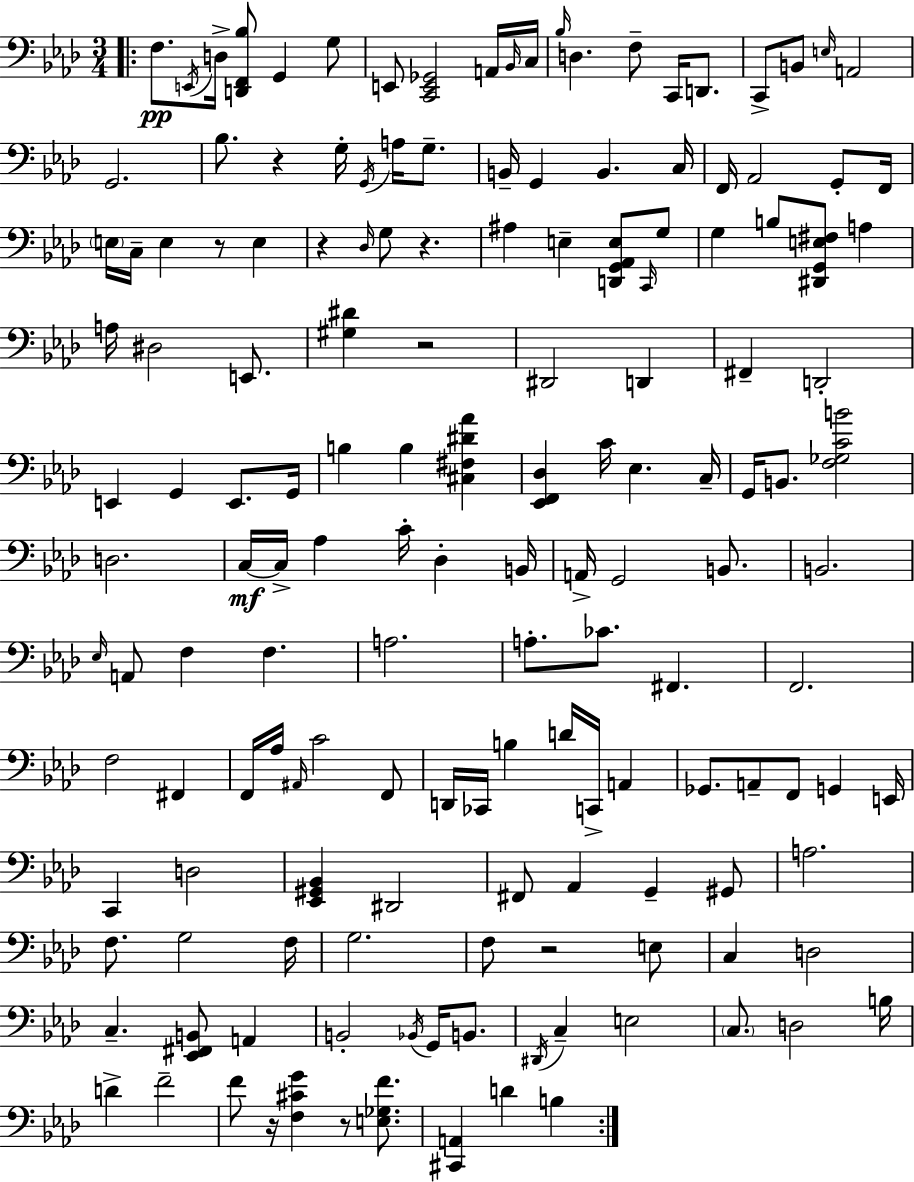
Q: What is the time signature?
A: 3/4